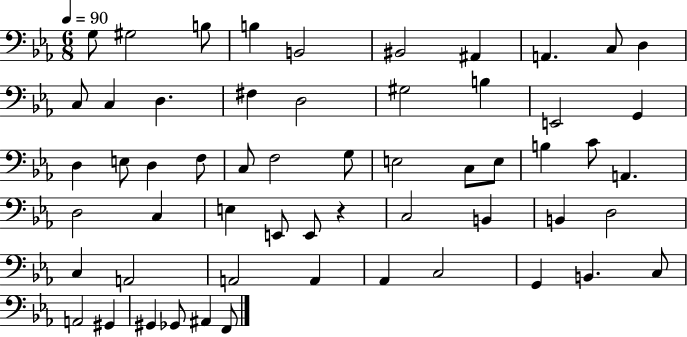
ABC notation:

X:1
T:
M:6/8
L:1/8
Q:1/4=90
K:Eb clef=bass
G, ^G,4 =B, | =B,2 =B,,4 | ^B,,4 ^A,,2 | =A,,3 C, D,2 |
C, C,2 D,3 | ^F,2 D,4 | ^G,4 =B,2 | =E,,4 G,,2 |
D,2 =E, D,2 F, | C, F,4 G, | =E,4 C, =E, | =B,2 C =A,,3 |
D,4 C,2 | =E,2 =E,, =E,, z2 | C,4 =B,,2 | =B,,2 D,4 |
C,2 =A,,4 | =A,,4 =A,,2 | A,,2 C,4 | G,,2 =B,,3 C, |
=A,,4 ^G,,2 | ^G,,2 _G,, ^A,,2 F,, |]